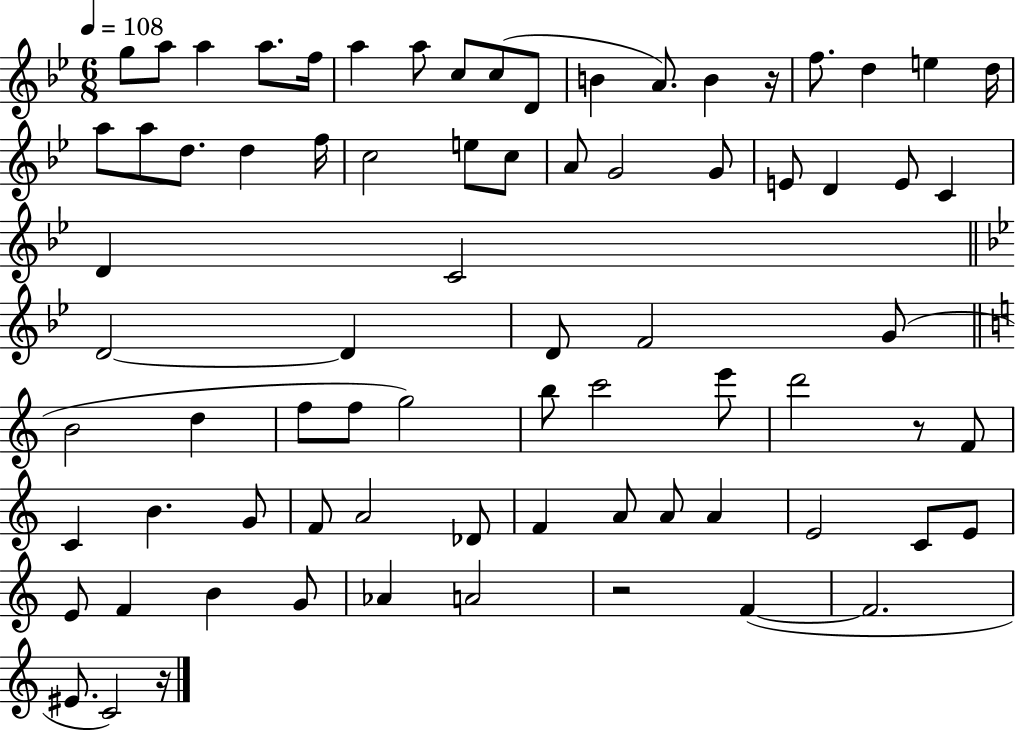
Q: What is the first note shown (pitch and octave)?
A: G5